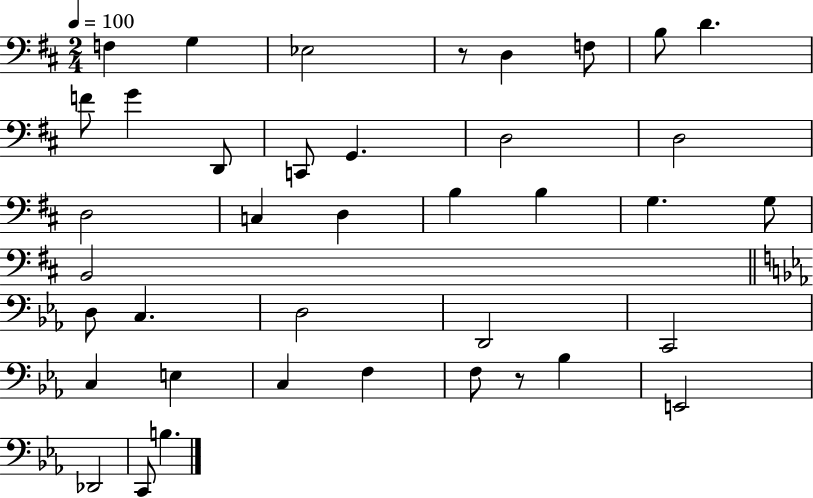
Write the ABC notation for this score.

X:1
T:
M:2/4
L:1/8
Q:1/4=100
K:D clef=bass
=F,2 G,2 | _E,4 | z D,2 =F, | B, D3 |
=F G2 D,, | =C,, G,,3 | D,4 | D,4 |
D,4 | =C,2 D,2 | B,2 B,2 | G,3 G, |
B,,4 ||
K:Eb clef=bass
D, C,3 | D,4 | D,,4 | C,,4 |
C,2 =E,2 | C,2 F,2 | F, z B,2 | =E,,4 |
_D,,4 | C,, =B,3 |]